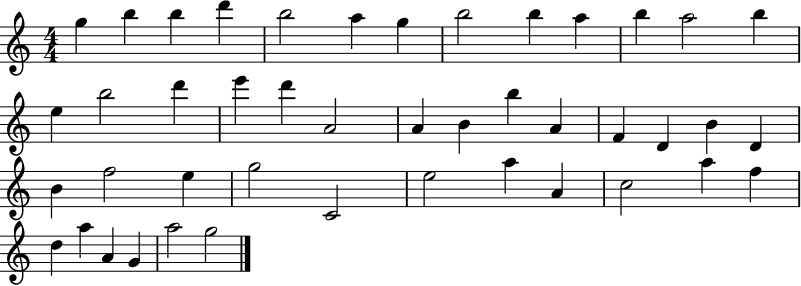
{
  \clef treble
  \numericTimeSignature
  \time 4/4
  \key c \major
  g''4 b''4 b''4 d'''4 | b''2 a''4 g''4 | b''2 b''4 a''4 | b''4 a''2 b''4 | \break e''4 b''2 d'''4 | e'''4 d'''4 a'2 | a'4 b'4 b''4 a'4 | f'4 d'4 b'4 d'4 | \break b'4 f''2 e''4 | g''2 c'2 | e''2 a''4 a'4 | c''2 a''4 f''4 | \break d''4 a''4 a'4 g'4 | a''2 g''2 | \bar "|."
}